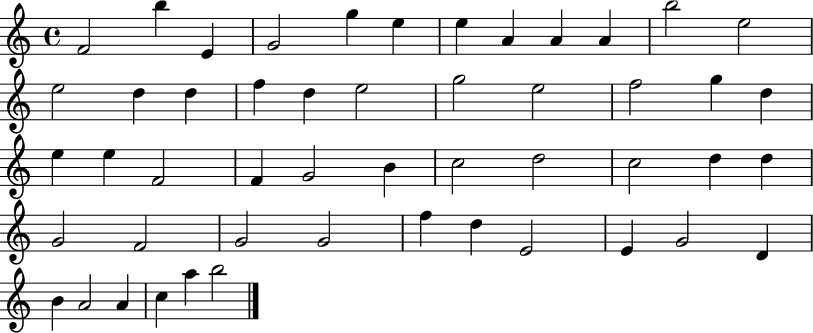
F4/h B5/q E4/q G4/h G5/q E5/q E5/q A4/q A4/q A4/q B5/h E5/h E5/h D5/q D5/q F5/q D5/q E5/h G5/h E5/h F5/h G5/q D5/q E5/q E5/q F4/h F4/q G4/h B4/q C5/h D5/h C5/h D5/q D5/q G4/h F4/h G4/h G4/h F5/q D5/q E4/h E4/q G4/h D4/q B4/q A4/h A4/q C5/q A5/q B5/h